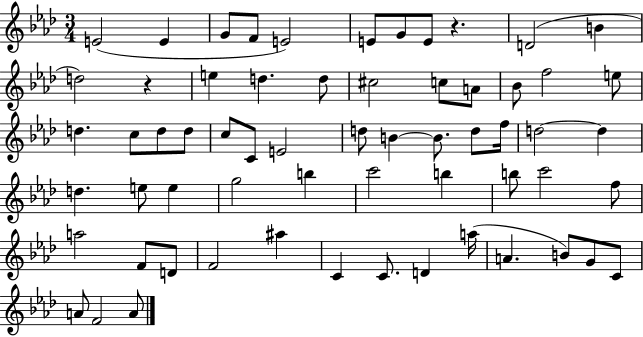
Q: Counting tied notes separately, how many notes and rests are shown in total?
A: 62